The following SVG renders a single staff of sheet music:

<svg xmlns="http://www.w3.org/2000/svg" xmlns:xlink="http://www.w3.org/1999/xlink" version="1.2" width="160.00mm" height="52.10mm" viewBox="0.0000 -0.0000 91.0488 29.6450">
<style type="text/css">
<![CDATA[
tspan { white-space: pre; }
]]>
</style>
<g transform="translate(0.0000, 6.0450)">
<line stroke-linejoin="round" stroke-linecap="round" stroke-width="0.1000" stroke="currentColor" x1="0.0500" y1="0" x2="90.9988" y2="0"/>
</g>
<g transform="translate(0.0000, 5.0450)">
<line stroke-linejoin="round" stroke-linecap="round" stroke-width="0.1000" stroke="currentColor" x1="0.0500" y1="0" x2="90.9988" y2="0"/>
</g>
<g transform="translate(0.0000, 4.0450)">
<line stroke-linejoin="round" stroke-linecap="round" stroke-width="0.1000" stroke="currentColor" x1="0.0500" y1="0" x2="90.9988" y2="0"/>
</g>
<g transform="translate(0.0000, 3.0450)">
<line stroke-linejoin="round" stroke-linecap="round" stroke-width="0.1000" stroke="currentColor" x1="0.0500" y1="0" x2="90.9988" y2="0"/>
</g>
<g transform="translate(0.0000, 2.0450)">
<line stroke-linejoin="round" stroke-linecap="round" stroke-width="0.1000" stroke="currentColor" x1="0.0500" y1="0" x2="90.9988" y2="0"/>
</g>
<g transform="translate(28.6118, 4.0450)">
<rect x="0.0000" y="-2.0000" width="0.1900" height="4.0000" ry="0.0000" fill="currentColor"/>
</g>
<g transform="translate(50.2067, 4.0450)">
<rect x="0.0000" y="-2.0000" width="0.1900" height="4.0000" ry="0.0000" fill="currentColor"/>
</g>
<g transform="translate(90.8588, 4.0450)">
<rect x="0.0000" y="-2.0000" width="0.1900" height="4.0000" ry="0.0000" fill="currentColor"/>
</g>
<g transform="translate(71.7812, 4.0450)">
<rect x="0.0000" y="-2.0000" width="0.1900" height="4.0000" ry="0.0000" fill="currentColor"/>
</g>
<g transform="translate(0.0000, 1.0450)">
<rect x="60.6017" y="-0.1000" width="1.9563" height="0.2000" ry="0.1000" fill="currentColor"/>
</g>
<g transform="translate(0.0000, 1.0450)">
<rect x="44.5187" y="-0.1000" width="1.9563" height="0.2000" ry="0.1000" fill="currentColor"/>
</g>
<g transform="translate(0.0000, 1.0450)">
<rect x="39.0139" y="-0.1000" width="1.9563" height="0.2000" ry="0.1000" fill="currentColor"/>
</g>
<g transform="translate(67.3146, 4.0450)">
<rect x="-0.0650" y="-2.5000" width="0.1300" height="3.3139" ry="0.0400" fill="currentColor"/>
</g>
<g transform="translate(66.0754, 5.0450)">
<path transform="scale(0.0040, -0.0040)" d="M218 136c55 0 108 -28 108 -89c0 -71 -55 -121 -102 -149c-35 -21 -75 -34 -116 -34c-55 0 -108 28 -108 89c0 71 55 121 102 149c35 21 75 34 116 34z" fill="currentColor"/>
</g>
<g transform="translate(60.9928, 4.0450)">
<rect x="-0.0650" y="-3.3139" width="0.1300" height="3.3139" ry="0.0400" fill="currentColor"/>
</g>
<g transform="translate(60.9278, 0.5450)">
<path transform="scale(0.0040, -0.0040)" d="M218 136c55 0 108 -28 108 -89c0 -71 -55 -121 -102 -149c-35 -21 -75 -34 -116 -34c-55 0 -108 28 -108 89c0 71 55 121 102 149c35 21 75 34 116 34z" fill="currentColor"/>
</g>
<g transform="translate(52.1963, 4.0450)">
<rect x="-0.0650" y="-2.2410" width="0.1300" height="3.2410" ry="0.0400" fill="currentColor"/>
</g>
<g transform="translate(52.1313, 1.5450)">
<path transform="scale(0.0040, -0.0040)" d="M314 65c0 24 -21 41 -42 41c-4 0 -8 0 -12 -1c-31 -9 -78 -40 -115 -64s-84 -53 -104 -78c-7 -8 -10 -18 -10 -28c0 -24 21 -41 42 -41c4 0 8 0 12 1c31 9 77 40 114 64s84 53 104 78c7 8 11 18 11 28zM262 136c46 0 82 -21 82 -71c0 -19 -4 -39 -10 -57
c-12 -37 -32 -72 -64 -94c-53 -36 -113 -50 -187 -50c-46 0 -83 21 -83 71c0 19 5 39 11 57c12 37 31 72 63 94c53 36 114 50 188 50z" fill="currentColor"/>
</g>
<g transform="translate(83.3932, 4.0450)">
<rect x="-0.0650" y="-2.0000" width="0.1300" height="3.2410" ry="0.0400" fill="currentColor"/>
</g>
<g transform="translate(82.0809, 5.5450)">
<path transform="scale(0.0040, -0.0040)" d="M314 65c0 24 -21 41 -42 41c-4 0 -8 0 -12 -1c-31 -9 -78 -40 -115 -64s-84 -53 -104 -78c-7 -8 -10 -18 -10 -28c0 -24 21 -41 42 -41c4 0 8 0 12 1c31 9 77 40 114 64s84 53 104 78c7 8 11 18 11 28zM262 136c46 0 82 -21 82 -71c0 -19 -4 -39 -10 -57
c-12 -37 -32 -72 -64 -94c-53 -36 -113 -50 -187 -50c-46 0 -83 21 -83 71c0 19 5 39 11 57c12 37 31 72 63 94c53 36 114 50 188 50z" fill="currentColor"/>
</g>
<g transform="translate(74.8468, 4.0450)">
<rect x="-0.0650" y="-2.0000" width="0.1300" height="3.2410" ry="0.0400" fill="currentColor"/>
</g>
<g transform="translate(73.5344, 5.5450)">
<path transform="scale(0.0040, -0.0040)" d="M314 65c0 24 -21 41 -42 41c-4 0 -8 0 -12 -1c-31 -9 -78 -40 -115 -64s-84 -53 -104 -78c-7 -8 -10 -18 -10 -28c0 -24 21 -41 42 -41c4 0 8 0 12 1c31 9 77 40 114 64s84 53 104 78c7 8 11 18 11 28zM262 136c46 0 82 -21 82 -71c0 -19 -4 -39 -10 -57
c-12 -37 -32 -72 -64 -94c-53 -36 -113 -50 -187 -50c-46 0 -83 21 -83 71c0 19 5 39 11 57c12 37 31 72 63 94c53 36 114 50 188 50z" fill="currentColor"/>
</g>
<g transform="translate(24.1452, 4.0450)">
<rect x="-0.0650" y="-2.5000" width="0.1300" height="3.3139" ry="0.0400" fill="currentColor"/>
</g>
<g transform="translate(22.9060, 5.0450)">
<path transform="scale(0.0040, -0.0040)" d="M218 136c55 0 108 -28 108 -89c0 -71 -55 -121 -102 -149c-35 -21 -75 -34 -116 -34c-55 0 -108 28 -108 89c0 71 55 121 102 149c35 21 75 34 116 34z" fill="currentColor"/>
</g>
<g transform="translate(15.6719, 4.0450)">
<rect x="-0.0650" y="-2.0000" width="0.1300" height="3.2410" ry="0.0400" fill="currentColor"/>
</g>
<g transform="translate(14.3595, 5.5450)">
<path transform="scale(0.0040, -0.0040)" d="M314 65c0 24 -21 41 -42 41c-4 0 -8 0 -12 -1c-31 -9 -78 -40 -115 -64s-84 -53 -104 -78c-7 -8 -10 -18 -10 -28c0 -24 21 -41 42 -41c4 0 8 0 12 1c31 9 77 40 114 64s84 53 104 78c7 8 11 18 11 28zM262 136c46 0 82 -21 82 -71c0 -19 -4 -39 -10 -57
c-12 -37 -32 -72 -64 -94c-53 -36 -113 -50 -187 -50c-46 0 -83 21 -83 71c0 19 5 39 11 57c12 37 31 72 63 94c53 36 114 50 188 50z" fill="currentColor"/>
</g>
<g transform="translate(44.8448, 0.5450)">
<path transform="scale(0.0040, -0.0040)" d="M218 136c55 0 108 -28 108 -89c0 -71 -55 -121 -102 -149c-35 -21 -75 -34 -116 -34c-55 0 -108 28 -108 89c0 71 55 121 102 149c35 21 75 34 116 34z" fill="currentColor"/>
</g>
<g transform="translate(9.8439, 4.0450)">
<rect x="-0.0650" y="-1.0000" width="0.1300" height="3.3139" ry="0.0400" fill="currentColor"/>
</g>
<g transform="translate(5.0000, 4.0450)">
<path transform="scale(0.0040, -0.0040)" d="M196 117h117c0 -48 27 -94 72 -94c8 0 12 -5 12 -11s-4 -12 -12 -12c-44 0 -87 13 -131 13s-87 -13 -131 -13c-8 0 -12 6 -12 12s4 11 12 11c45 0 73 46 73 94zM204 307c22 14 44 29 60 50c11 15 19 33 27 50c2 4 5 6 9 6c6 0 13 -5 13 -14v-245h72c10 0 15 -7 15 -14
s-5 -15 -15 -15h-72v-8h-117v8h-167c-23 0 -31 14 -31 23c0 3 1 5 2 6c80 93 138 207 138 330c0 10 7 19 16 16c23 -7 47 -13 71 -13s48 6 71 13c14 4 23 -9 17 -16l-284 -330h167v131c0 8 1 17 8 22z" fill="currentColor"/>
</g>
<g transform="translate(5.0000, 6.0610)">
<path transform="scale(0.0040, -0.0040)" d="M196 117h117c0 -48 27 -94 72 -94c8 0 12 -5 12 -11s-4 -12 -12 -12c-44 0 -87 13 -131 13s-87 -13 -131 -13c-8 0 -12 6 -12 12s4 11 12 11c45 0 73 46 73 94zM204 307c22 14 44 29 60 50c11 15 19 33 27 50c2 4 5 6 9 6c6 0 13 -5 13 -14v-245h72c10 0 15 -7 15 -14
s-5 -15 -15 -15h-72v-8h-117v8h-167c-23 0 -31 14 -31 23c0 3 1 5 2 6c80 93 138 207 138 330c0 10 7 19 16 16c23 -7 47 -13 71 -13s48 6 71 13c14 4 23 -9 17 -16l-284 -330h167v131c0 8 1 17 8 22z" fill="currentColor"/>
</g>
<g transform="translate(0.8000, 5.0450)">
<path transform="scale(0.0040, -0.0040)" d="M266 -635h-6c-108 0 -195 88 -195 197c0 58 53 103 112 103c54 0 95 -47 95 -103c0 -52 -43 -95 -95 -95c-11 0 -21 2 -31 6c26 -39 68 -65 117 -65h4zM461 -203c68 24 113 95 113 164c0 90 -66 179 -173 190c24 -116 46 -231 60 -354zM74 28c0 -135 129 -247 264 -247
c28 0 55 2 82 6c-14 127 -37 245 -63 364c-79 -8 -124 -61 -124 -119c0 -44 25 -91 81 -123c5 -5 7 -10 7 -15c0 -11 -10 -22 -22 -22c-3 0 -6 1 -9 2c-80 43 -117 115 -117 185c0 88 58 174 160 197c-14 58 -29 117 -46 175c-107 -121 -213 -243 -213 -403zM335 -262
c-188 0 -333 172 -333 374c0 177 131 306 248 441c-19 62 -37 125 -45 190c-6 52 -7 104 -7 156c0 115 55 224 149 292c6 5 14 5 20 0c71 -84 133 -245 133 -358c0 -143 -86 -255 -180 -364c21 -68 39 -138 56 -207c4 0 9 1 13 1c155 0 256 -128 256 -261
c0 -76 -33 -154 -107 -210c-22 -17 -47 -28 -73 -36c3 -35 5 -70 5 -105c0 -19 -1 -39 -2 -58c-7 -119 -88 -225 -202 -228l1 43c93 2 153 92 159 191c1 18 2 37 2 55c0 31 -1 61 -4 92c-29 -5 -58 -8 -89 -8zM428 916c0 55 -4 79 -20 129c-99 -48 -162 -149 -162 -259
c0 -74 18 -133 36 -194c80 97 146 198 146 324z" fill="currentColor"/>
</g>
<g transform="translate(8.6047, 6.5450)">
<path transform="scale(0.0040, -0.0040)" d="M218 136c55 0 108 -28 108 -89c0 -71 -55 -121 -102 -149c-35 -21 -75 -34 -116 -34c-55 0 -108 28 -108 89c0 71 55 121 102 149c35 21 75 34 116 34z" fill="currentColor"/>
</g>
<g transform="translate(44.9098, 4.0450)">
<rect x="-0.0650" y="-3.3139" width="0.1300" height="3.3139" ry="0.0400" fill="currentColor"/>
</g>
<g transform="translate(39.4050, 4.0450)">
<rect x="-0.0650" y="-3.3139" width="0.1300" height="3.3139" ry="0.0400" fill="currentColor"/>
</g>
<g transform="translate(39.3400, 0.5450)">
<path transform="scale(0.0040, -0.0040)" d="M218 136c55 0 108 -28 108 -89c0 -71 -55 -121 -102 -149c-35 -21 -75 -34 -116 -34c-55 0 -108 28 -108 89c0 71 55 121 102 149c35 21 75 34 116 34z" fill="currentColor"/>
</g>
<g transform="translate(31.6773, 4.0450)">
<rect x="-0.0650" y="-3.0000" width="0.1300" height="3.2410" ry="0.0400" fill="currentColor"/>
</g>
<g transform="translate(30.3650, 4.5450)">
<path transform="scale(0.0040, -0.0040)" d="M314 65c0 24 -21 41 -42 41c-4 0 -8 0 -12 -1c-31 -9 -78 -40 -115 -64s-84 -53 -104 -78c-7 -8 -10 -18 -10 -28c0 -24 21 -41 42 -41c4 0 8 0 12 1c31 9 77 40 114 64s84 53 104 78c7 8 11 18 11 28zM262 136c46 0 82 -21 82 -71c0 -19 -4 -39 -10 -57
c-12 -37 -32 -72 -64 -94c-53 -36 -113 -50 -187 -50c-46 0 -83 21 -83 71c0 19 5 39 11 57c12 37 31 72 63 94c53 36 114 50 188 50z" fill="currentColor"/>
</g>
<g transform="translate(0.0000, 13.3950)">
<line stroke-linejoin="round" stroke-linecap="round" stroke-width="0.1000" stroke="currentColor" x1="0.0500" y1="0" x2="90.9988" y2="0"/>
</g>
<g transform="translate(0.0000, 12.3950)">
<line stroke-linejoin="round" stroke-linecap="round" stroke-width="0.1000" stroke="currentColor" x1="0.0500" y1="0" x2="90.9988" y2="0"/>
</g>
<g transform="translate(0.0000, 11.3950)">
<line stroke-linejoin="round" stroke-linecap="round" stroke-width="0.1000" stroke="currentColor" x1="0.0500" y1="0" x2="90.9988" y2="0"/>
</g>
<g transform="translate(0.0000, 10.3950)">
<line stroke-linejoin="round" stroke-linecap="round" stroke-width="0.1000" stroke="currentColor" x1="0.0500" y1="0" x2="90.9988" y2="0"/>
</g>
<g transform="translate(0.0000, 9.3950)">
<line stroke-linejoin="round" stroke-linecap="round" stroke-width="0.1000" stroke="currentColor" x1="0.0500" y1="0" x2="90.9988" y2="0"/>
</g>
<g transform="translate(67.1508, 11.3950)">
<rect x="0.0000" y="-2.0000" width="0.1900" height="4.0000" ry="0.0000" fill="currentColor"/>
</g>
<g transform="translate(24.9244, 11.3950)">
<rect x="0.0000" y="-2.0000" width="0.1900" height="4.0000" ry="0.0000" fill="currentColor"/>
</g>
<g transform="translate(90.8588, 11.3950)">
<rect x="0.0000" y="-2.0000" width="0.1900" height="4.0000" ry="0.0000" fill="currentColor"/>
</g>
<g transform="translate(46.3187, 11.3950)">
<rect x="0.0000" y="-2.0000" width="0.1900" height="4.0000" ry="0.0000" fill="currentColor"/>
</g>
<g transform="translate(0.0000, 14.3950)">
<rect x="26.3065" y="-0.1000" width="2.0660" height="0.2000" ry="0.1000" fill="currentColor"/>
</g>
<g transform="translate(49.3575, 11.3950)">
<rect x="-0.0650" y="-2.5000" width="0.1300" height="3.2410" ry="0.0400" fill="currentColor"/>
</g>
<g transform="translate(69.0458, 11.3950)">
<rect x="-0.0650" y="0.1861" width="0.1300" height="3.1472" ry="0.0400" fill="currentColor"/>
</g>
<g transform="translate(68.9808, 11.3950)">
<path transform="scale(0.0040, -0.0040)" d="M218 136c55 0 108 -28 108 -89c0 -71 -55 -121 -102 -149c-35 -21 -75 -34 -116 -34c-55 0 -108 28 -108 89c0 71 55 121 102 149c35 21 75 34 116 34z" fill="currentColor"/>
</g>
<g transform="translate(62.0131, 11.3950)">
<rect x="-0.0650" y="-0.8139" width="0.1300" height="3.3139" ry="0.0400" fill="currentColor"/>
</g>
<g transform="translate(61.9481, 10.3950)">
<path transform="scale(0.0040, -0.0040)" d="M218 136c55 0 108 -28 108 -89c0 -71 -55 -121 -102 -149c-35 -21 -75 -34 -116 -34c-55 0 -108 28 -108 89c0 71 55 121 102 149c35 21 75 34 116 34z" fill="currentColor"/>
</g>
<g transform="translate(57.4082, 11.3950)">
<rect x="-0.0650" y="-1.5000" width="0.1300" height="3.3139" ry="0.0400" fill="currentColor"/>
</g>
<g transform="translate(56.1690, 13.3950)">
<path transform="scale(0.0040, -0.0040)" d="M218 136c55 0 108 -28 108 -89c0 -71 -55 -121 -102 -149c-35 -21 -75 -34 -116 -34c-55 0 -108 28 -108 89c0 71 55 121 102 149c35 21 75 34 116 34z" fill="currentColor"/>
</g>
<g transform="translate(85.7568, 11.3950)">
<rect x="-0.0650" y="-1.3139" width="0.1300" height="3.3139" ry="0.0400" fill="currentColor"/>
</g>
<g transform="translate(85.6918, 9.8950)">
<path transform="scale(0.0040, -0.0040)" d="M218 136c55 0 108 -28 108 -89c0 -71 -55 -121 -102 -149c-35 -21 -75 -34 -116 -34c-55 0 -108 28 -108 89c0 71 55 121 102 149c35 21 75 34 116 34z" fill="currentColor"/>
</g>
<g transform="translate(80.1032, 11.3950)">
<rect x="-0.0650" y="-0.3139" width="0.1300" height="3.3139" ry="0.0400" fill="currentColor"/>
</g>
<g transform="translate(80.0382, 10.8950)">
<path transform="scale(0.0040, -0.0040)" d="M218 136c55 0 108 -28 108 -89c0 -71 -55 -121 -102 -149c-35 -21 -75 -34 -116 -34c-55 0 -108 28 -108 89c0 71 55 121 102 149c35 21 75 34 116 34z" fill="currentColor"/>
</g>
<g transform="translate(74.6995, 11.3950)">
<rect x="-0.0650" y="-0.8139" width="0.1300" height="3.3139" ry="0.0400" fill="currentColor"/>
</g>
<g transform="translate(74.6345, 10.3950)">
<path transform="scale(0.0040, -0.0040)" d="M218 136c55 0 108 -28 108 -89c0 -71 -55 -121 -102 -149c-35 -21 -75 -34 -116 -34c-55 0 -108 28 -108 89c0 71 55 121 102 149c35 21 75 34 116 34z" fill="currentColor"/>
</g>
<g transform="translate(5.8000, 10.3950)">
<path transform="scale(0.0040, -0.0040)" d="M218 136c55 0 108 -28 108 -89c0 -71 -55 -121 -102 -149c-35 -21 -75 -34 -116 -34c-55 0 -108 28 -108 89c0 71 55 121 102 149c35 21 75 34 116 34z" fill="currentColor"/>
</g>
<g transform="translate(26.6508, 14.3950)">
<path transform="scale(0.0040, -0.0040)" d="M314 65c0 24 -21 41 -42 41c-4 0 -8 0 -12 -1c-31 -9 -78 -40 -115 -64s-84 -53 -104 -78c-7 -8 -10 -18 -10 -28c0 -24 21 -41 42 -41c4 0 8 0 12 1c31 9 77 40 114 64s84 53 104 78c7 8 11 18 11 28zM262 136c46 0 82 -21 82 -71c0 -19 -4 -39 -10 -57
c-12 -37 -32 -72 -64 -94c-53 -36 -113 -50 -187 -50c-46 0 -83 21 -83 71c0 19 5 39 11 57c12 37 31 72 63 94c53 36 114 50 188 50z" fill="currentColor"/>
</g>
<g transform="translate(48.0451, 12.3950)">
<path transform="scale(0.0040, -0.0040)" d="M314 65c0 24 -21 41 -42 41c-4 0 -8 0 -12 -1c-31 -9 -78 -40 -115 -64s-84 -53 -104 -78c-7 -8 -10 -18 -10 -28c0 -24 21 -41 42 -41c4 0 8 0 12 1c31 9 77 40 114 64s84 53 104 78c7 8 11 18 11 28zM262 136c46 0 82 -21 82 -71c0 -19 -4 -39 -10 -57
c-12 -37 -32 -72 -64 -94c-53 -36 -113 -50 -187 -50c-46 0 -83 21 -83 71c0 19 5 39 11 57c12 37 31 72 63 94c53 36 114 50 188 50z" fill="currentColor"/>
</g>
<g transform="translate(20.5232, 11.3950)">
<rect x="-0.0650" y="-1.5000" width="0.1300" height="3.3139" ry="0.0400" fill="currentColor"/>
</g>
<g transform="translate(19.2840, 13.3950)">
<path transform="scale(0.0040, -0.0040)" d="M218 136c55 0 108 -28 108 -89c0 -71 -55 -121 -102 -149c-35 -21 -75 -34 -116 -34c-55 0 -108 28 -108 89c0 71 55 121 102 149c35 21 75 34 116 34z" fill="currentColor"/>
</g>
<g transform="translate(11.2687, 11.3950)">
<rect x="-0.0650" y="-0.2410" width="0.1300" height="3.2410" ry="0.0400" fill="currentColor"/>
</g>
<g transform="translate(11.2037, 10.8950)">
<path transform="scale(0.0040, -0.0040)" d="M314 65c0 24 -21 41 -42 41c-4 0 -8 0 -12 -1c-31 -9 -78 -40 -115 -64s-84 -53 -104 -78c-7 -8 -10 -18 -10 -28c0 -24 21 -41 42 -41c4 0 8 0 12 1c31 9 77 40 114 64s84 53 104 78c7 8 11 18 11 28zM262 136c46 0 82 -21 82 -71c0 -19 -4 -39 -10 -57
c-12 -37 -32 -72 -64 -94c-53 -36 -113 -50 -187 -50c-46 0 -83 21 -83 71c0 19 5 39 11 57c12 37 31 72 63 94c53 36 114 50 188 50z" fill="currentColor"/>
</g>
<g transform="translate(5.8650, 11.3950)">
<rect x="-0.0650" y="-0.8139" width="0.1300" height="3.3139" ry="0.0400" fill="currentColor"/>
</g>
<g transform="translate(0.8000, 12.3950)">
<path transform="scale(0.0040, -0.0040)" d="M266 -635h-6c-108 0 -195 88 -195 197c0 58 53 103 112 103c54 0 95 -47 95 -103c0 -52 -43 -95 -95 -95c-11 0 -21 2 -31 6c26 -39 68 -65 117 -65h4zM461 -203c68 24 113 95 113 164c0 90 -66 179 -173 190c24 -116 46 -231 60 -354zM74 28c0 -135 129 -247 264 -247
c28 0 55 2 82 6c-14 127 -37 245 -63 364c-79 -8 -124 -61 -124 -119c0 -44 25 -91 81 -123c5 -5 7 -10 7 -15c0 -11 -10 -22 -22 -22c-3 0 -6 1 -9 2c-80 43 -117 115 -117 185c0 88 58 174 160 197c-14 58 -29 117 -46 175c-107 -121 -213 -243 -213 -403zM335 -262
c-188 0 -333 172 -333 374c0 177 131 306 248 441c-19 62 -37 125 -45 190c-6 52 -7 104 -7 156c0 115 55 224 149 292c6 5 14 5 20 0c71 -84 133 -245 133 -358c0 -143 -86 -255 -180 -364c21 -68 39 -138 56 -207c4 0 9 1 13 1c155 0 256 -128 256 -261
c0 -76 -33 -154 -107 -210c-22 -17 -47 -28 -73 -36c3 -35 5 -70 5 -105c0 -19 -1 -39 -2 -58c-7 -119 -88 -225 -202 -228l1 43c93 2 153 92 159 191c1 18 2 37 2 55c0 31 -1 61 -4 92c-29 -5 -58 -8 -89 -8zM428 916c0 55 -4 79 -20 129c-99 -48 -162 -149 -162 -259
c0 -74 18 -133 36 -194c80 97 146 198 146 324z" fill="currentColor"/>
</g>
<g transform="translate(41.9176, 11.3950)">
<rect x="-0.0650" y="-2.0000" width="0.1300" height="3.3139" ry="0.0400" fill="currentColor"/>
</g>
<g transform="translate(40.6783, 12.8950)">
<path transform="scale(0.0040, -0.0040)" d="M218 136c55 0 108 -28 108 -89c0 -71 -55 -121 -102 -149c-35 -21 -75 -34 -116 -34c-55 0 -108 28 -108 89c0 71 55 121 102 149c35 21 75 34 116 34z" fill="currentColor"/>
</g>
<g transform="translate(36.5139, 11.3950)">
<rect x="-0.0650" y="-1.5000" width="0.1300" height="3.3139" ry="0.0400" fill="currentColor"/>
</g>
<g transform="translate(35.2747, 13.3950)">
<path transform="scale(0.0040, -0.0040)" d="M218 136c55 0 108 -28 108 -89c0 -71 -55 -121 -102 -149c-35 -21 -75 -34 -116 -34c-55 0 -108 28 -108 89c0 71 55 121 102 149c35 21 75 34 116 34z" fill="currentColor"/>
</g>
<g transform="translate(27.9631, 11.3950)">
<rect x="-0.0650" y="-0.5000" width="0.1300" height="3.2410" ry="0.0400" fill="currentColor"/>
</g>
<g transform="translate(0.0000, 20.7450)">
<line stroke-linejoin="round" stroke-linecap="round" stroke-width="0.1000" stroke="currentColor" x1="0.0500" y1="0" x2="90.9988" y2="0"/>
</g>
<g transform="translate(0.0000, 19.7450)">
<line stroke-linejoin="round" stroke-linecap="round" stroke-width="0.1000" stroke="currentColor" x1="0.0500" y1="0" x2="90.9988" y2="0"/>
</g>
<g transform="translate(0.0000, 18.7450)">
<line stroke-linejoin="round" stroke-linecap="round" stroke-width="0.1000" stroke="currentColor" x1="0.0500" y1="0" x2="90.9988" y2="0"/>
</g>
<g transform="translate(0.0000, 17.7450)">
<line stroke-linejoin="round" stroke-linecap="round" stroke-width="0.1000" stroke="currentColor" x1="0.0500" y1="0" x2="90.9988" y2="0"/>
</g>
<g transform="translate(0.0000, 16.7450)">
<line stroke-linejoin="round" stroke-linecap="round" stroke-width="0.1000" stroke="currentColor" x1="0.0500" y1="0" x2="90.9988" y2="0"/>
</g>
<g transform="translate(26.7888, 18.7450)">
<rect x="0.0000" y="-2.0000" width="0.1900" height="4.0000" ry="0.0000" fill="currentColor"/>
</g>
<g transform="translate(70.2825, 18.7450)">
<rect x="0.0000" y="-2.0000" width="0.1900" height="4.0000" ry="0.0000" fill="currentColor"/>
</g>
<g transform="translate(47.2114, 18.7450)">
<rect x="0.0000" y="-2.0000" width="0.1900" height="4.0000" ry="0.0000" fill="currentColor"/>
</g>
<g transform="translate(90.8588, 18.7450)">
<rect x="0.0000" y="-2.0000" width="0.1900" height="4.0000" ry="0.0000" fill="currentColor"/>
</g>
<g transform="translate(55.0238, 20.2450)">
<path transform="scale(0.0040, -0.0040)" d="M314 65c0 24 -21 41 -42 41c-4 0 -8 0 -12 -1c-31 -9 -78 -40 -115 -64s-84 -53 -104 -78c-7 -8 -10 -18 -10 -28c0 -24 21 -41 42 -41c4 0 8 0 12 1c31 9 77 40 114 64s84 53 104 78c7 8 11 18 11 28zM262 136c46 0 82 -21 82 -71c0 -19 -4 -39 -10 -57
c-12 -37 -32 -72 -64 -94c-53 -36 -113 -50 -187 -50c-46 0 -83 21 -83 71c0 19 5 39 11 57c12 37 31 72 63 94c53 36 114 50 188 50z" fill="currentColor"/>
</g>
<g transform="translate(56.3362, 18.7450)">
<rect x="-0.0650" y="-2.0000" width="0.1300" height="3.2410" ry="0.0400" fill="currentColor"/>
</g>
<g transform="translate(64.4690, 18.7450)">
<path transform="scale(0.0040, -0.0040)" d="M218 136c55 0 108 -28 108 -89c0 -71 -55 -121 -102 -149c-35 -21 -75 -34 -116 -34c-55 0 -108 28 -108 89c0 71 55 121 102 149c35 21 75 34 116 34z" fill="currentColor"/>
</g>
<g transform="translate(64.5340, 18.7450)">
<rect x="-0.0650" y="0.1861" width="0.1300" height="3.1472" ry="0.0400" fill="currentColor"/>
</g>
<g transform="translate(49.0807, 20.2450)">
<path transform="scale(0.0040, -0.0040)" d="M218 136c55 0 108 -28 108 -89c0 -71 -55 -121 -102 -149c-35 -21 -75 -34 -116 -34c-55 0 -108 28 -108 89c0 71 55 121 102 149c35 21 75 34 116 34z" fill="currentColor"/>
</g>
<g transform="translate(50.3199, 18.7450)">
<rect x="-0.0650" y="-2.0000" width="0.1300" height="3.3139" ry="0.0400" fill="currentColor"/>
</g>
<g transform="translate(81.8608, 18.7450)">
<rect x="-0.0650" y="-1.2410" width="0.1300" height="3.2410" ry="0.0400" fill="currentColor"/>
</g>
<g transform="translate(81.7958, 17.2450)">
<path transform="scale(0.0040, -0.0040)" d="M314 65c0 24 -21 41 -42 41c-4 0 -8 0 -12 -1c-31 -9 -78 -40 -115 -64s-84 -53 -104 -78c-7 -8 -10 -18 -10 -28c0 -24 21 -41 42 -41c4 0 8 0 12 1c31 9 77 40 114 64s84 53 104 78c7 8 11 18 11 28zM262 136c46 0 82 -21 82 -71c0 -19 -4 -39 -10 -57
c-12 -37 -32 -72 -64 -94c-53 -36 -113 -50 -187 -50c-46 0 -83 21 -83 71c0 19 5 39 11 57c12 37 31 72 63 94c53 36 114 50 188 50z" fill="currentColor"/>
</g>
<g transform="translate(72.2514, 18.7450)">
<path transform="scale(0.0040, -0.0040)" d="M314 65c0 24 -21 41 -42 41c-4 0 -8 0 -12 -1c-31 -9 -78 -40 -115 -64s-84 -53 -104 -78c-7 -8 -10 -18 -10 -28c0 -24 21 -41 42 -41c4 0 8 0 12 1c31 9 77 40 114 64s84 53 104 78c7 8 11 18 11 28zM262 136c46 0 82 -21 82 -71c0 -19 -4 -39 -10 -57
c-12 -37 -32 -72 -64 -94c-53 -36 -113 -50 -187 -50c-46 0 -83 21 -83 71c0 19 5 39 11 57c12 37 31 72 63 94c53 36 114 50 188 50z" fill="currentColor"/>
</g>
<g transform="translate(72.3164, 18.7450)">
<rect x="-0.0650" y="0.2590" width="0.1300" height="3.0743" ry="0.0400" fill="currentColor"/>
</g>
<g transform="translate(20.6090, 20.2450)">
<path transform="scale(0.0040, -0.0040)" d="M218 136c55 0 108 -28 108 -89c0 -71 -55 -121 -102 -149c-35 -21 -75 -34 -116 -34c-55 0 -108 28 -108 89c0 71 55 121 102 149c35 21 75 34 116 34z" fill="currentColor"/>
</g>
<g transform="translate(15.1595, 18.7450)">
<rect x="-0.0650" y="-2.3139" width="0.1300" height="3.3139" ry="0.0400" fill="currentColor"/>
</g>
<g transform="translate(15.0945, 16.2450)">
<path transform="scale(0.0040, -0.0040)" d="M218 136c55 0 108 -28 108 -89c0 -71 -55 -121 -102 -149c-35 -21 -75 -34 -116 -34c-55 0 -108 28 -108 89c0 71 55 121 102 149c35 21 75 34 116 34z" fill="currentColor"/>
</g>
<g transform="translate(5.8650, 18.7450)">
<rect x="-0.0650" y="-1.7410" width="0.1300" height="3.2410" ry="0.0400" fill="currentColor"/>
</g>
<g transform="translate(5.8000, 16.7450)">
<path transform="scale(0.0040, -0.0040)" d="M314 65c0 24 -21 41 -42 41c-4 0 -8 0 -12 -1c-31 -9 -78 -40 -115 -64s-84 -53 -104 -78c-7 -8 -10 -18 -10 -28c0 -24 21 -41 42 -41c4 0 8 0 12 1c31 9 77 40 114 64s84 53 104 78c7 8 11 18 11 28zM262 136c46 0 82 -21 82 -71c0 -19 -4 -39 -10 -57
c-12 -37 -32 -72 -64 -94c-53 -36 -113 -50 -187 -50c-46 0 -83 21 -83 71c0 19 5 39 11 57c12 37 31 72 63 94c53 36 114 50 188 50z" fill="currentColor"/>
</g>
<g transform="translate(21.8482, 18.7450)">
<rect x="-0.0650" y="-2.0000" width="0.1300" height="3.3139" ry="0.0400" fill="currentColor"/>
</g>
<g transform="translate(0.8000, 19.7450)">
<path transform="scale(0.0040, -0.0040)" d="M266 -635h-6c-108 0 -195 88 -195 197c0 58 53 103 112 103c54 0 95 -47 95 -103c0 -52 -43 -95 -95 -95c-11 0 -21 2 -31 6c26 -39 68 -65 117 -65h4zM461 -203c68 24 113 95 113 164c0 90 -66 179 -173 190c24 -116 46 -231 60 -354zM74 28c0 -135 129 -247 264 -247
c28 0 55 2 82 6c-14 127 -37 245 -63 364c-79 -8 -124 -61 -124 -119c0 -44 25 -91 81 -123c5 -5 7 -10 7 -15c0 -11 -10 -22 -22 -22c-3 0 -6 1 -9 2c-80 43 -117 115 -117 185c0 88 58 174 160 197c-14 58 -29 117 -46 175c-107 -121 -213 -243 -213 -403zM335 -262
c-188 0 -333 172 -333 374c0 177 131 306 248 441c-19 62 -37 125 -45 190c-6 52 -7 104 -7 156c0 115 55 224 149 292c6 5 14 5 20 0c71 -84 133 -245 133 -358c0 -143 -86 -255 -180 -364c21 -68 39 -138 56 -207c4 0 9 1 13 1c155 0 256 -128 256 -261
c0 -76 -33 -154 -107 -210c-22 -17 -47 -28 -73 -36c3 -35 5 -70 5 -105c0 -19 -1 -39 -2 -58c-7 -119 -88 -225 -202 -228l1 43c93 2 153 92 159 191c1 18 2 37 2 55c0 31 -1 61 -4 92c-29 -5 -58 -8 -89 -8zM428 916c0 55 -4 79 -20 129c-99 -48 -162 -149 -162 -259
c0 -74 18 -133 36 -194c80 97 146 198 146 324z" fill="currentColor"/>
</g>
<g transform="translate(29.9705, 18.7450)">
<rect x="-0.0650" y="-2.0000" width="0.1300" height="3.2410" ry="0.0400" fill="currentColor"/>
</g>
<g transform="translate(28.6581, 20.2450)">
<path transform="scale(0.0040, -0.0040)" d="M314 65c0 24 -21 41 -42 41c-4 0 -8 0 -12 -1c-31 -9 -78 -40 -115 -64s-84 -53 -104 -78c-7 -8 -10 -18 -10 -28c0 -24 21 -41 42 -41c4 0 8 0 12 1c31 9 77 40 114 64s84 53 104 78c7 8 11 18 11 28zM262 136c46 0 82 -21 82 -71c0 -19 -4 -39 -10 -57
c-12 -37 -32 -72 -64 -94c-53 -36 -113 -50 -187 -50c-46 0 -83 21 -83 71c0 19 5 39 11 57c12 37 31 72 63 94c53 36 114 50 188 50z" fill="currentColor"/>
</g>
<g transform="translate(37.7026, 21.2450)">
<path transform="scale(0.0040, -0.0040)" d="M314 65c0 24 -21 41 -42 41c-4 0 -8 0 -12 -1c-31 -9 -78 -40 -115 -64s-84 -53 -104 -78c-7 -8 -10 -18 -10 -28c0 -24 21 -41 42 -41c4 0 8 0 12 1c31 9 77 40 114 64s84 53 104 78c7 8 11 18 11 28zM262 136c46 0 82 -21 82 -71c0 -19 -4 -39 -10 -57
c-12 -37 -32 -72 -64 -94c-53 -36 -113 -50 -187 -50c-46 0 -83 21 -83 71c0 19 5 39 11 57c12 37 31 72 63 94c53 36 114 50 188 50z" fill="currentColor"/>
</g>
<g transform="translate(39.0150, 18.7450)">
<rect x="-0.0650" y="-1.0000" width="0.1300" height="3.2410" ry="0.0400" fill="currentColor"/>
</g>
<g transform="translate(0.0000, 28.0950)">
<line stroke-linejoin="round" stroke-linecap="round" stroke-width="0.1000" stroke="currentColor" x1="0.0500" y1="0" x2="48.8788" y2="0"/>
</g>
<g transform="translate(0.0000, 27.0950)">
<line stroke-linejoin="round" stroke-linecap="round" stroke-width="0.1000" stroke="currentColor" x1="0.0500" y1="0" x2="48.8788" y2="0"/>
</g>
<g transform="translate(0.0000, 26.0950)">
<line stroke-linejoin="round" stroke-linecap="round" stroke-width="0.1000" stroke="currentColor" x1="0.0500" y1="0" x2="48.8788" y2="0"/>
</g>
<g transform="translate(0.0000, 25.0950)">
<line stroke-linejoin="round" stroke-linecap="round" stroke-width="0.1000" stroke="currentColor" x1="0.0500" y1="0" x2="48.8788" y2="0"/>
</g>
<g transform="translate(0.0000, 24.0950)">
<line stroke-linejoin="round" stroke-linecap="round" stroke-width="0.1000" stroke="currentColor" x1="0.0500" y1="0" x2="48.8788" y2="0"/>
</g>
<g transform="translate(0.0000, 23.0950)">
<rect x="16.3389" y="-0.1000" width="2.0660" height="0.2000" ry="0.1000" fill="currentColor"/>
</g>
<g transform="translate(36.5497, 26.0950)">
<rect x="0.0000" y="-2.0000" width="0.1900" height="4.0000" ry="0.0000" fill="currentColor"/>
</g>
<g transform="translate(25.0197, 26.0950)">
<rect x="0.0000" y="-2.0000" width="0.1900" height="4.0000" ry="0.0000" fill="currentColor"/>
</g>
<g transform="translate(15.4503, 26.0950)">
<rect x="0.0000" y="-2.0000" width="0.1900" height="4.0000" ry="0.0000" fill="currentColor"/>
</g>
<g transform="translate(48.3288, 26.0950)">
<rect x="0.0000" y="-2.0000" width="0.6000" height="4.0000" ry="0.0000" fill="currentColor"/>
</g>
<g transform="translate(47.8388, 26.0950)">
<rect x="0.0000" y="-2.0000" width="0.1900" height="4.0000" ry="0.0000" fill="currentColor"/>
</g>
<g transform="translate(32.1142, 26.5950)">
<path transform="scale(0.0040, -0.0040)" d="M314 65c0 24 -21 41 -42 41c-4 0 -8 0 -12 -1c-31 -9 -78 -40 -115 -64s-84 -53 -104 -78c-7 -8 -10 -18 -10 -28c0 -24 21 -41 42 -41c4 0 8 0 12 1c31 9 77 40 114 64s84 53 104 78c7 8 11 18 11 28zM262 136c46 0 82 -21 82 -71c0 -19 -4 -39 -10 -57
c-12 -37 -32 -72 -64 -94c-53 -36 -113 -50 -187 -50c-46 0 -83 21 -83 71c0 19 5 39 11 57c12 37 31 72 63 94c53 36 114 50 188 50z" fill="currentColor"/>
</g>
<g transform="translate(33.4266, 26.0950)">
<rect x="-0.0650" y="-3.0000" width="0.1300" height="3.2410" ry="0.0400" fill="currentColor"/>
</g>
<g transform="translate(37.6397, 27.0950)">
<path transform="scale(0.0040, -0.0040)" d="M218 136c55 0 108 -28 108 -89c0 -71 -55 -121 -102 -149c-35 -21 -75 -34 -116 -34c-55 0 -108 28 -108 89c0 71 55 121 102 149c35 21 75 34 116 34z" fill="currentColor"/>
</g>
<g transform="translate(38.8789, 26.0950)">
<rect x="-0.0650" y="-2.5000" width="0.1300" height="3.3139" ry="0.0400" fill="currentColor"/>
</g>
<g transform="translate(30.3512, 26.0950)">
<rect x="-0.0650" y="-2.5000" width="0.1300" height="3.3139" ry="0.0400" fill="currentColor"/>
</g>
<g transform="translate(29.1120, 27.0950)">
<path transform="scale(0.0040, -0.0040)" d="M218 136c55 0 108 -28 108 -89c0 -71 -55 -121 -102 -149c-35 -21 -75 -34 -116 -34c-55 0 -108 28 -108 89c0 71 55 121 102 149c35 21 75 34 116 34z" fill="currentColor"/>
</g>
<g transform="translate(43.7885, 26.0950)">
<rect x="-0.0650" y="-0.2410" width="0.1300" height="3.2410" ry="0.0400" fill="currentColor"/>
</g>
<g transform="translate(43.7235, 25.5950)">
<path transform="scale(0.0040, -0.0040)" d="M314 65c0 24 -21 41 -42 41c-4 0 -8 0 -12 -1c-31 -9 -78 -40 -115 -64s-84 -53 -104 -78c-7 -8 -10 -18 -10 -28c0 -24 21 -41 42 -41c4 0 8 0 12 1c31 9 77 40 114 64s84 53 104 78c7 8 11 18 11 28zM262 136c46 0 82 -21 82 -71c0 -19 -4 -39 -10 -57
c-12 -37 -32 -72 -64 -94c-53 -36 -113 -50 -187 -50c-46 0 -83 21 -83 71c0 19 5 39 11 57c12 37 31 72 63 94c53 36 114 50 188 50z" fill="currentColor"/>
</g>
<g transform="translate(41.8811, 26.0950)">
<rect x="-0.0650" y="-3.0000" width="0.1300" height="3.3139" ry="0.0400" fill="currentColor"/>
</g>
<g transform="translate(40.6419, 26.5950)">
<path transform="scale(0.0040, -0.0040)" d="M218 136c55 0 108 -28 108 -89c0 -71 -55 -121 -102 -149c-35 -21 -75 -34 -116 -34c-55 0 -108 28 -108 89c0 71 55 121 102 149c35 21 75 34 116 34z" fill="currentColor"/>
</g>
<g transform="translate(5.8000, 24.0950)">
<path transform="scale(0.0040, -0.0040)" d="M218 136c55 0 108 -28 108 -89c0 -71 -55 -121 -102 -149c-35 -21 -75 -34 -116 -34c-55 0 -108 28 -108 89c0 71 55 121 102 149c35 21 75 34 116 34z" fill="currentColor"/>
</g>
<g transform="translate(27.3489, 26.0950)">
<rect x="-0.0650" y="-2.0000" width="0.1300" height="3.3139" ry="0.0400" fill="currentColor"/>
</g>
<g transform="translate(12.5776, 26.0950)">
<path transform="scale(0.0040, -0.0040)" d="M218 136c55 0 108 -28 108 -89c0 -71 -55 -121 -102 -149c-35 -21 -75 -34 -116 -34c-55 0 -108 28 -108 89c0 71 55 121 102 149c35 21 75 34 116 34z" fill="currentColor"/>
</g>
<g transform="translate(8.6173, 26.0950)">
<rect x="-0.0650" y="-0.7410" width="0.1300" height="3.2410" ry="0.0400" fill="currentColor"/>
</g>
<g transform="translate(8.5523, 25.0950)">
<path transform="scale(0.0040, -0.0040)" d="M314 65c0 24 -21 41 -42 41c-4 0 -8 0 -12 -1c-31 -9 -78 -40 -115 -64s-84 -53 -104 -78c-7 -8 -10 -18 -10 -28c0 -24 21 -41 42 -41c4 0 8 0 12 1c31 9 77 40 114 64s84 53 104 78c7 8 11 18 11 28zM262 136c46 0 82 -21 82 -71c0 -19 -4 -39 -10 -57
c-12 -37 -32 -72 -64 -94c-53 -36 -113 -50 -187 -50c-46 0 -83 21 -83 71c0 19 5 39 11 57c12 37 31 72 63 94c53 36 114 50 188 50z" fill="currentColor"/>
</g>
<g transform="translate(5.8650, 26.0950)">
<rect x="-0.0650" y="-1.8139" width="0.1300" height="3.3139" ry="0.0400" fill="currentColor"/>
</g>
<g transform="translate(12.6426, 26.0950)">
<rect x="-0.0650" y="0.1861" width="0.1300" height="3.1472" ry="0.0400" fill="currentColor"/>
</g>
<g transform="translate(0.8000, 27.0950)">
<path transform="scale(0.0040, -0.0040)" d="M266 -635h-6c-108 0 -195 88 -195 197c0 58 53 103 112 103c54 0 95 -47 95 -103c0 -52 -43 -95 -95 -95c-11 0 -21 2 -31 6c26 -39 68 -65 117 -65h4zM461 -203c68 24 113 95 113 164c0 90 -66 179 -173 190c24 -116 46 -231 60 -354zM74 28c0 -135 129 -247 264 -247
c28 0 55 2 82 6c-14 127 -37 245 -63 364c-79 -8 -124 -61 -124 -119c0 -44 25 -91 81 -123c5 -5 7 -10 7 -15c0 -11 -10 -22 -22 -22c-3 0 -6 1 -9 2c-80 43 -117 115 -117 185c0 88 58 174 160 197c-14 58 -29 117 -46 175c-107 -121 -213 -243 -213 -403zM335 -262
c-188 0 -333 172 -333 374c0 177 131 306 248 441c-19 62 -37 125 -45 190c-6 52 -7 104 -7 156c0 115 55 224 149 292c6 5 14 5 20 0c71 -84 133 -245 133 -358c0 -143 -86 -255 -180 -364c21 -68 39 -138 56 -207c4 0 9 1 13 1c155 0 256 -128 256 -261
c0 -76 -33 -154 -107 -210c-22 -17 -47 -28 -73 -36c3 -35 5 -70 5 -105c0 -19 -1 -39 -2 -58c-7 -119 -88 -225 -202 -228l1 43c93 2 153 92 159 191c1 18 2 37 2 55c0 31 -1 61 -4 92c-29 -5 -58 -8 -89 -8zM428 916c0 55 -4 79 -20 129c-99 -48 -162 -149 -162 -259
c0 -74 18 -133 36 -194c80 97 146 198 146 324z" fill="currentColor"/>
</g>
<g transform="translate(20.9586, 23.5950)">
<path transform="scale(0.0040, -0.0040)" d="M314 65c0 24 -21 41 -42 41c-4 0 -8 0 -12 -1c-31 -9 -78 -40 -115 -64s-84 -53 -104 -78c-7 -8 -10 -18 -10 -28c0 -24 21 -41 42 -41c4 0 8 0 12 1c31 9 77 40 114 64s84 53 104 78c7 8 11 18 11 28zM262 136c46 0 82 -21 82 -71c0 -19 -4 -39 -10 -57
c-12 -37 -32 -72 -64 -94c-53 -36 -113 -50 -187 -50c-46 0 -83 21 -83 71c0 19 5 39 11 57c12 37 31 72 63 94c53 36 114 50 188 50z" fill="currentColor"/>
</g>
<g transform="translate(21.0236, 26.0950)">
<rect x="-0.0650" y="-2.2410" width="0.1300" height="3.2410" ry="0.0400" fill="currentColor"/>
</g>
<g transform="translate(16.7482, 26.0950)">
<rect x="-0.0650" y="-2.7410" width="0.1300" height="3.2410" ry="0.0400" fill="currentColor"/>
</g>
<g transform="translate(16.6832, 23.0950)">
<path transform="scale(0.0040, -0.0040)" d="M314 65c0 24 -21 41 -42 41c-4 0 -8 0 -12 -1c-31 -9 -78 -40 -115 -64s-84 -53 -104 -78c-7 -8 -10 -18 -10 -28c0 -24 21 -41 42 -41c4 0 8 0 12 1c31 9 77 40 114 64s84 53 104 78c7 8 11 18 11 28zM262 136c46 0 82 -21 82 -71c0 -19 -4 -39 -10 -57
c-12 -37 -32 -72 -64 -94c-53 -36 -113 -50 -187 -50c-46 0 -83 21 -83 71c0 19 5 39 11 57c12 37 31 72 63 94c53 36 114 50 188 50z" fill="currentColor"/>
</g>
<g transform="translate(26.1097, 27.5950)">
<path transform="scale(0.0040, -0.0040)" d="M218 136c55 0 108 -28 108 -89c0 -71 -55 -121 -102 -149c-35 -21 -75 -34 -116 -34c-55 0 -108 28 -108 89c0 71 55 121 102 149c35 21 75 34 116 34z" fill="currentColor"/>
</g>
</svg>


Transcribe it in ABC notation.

X:1
T:
M:4/4
L:1/8
K:C
D2 F4 G2 | A4 b2 b2 | g4 b2 G2 | F4 F4 |
d2 c4 E2 | C4 E2 F2 | G4 E2 d2 | B2 d2 c2 e2 |
f4 g2 F2 | F4 D4 | F2 F4 B2 | B4 e4 |
f2 d4 B2 | a4 g4 | F2 G2 A4 | G2 A2 c4 |]